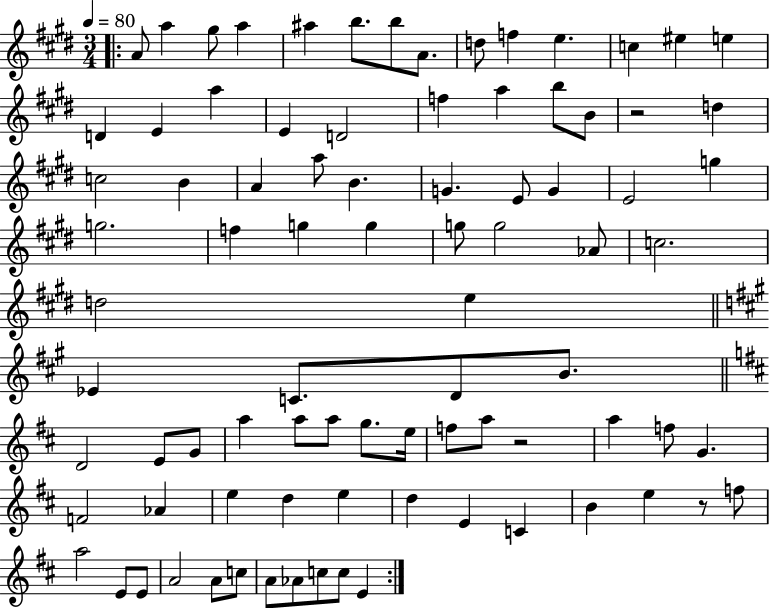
A4/e A5/q G#5/e A5/q A#5/q B5/e. B5/e A4/e. D5/e F5/q E5/q. C5/q E#5/q E5/q D4/q E4/q A5/q E4/q D4/h F5/q A5/q B5/e B4/e R/h D5/q C5/h B4/q A4/q A5/e B4/q. G4/q. E4/e G4/q E4/h G5/q G5/h. F5/q G5/q G5/q G5/e G5/h Ab4/e C5/h. D5/h E5/q Eb4/q C4/e. D4/e B4/e. D4/h E4/e G4/e A5/q A5/e A5/e G5/e. E5/s F5/e A5/e R/h A5/q F5/e G4/q. F4/h Ab4/q E5/q D5/q E5/q D5/q E4/q C4/q B4/q E5/q R/e F5/e A5/h E4/e E4/e A4/h A4/e C5/e A4/e Ab4/e C5/e C5/e E4/q